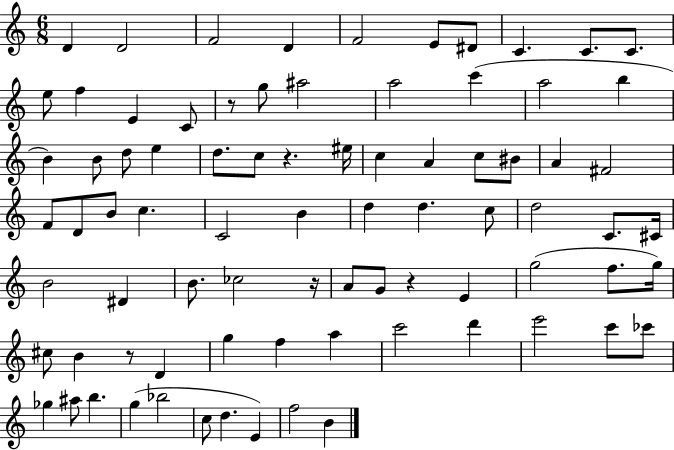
D4/q D4/h F4/h D4/q F4/h E4/e D#4/e C4/q. C4/e. C4/e. E5/e F5/q E4/q C4/e R/e G5/e A#5/h A5/h C6/q A5/h B5/q B4/q B4/e D5/e E5/q D5/e. C5/e R/q. E#5/s C5/q A4/q C5/e B#4/e A4/q F#4/h F4/e D4/e B4/e C5/q. C4/h B4/q D5/q D5/q. C5/e D5/h C4/e. C#4/s B4/h D#4/q B4/e. Cb5/h R/s A4/e G4/e R/q E4/q G5/h F5/e. G5/s C#5/e B4/q R/e D4/q G5/q F5/q A5/q C6/h D6/q E6/h C6/e Cb6/e Gb5/q A#5/e B5/q. G5/q Bb5/h C5/e D5/q. E4/q F5/h B4/q